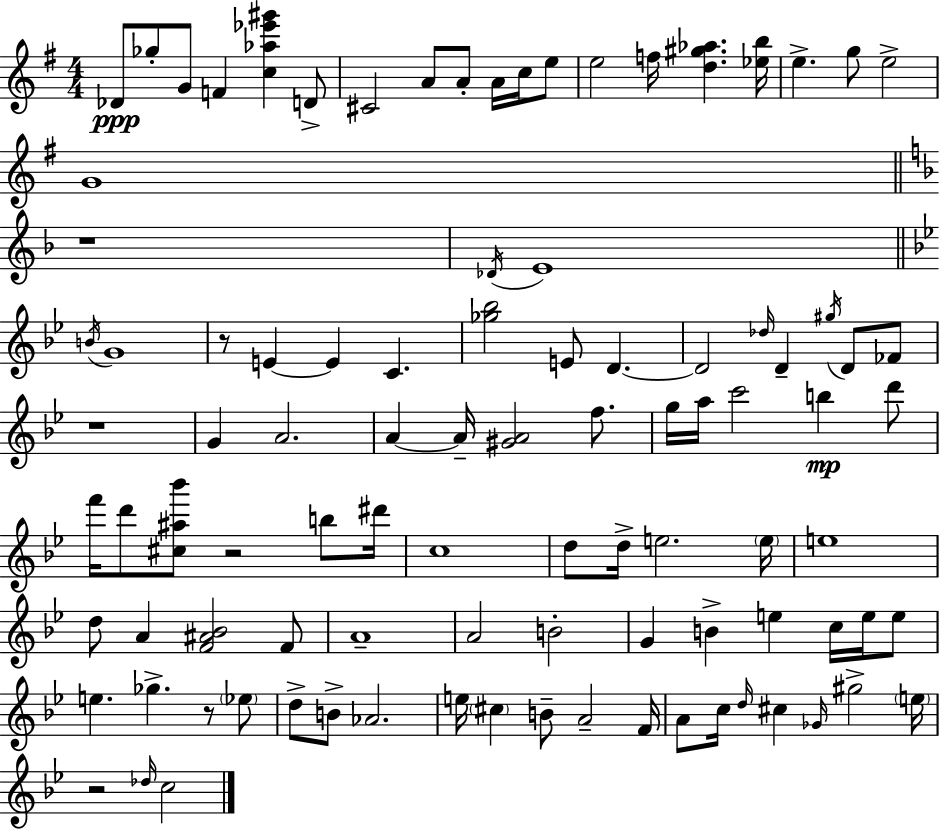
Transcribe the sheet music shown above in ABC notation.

X:1
T:
M:4/4
L:1/8
K:Em
!ppp!_D ._g =G =F2 [c_a_e'^g']2 !accent!=D | ^C4 A .A A/2 =c/2 e | e4 =f/2 [d^g_a]3 [_eb]/2 | !accent!e3 g !accent!e4 |
G8 ||
K:F
z8 | {/_D/2} E8 ||
K:Gm
{/=B/2} G8 | z =E2- =E2 C3 | [_gb]4 =E D3- | D4 {_d/2} !tenuto!=D2 {/^g/2} =D _F |
z8 | G2 A6 | A2- !tenuto!A/2 [^GA]4 f3/2 | g/2 a/2 c'4 !mp!=b2 d' |
f'/2 d' [^c^ab'] z4 =b ^d'/2 | c8 | d !accent!d/2 =e6 =e/2 | =e8 |
d A2 [F^AB]4 F | !tenuto!A8 | A4 .=B4 | G2 !accent!=B2 =e2 c/2 =e/2 =e |
=e3 !accent!_g3 z _e | !accent!d !accent!=B _A6 | =e/2 ^c2 !tenuto!=B !tenuto!A4 F/2 | A c/2 {d/2} ^c2 {_G/2} !accent!^g4 =e/2 |
z4 {_d/2} c4 |]